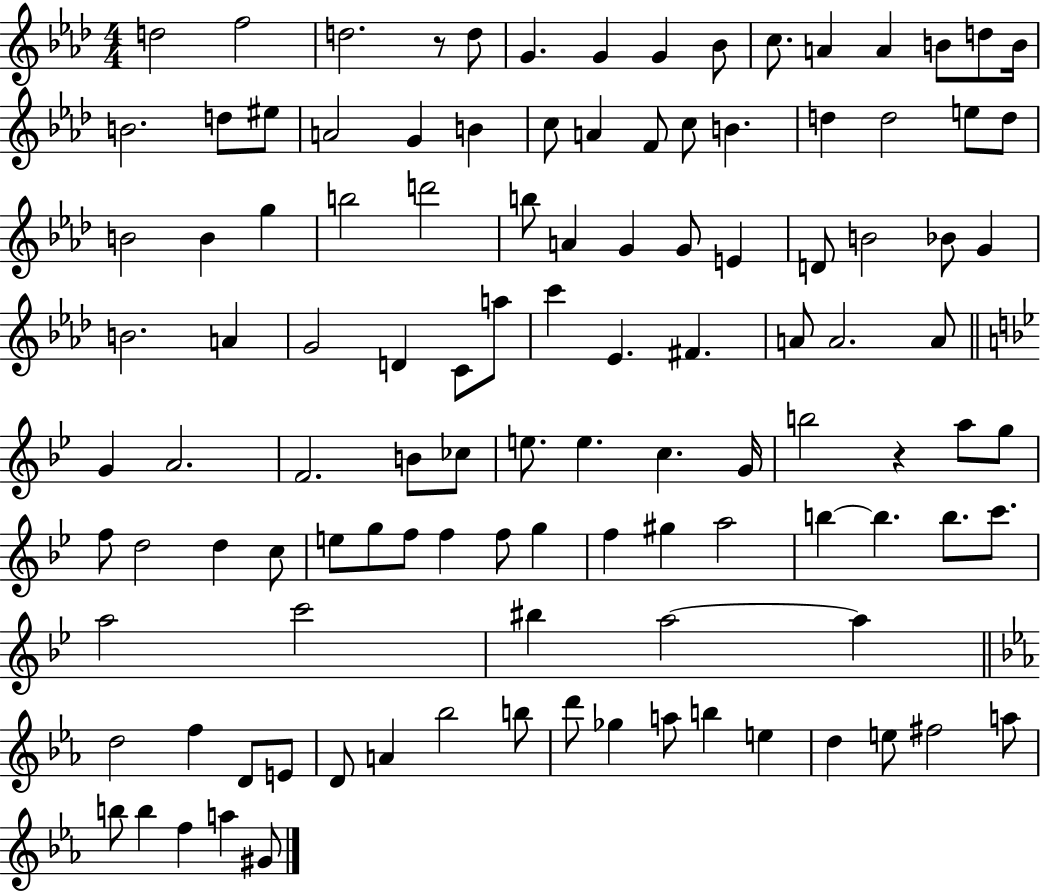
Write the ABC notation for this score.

X:1
T:
M:4/4
L:1/8
K:Ab
=d4 f4 | =d6 z =d | G3 G2 G2 B | c3/2 =A2 =A2 =B =d =B/2 |
=B6 =d ^e | =A4 G2 =B2 | c =A2 F c =B3 | =d2 =d4 =e =d |
=B4 =B2 g2 | =b4 =d'4 | =b =A2 G2 G =E2 | =D =B4 _B G2 |
=B6 =A2 | G4 =D2 C =a | c'2 E3 ^F3 | =A =A6 =A ||
K:Bb
G2 A6 | F6 =B _c | =e3/2 =e3 c3 G/2 | =b4 z2 a g |
f d4 d2 c | =e g f f2 f g2 | f2 ^g2 a4 | =b2- =b3 =b3/2 c'3/2 |
a4 c'4 | ^b2 a4- a2 ||
K:Cm
d4 f2 D =E | D =A2 b4 =b | d' _g2 =a =b2 =e2 | d2 =e ^f4 =a |
=b =b2 f2 =a2 ^G |]